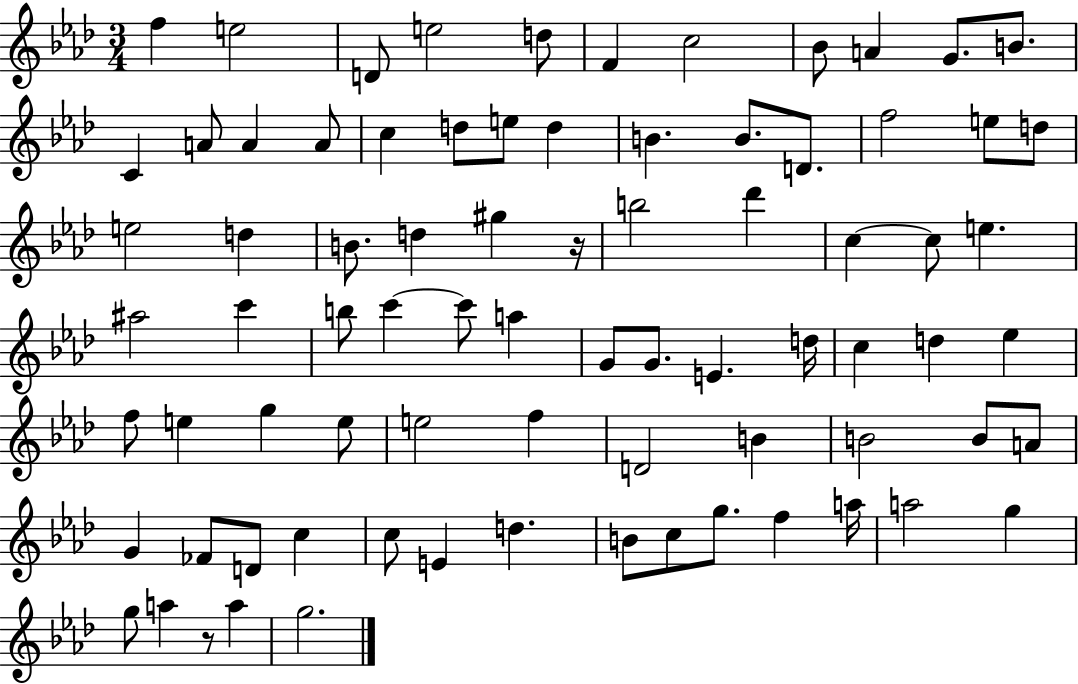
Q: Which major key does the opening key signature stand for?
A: Ab major